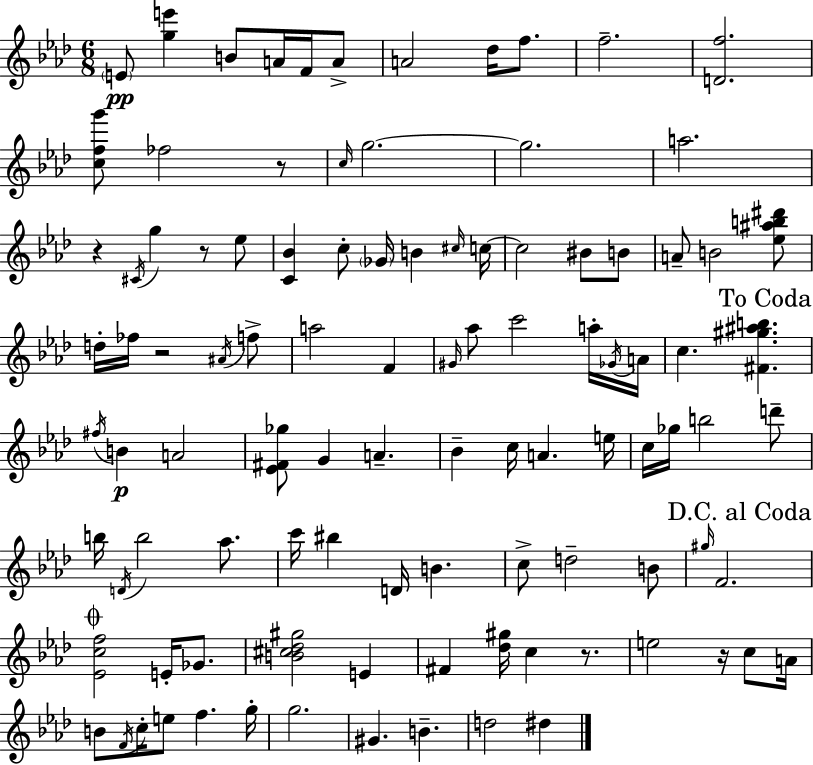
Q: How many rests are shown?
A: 6